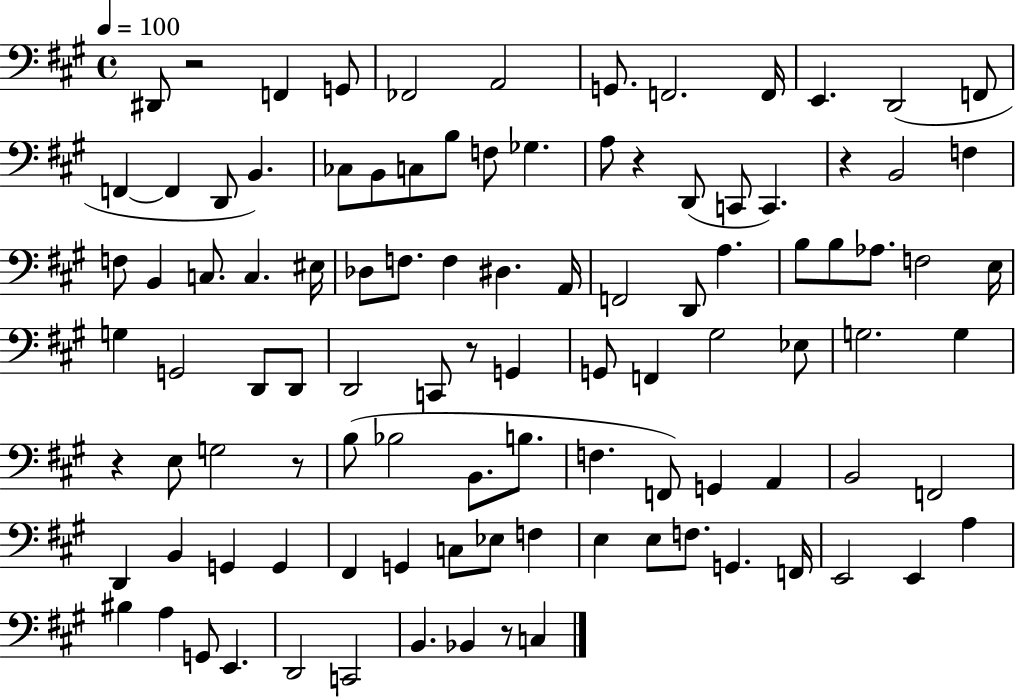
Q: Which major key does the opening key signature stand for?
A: A major